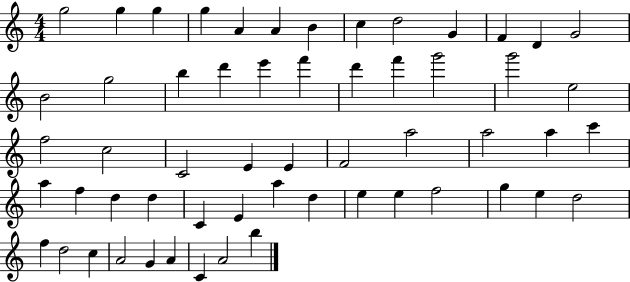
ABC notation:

X:1
T:
M:4/4
L:1/8
K:C
g4 g2 g2 | g2 A2 A2 B2 | c2 d4 G2 | F2 D2 G4 |
B4 g4 | b2 d'2 e'2 f'2 | d'2 f'2 g'4 | g'4 e4 |
f4 c4 | C4 E2 E2 | F4 a4 | a4 a2 c'2 |
a2 f2 d2 d2 | C2 E2 a2 d2 | e2 e2 f4 | g2 e2 d4 |
f2 d4 c2 | A4 G2 A2 | C2 A4 b2 |]